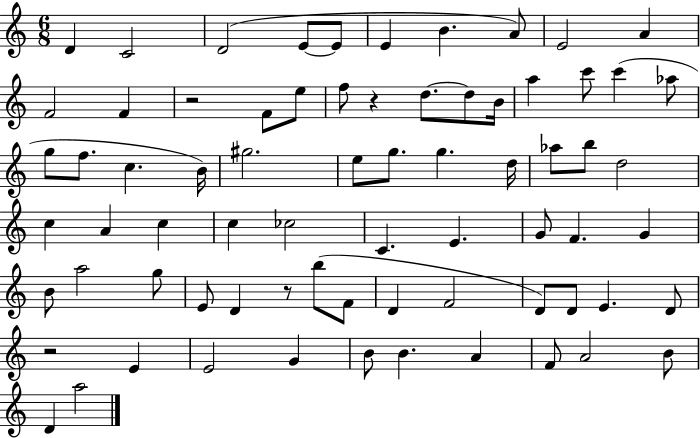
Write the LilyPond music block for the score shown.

{
  \clef treble
  \numericTimeSignature
  \time 6/8
  \key c \major
  d'4 c'2 | d'2( e'8~ e'8 | e'4 b'4. a'8) | e'2 a'4 | \break f'2 f'4 | r2 f'8 e''8 | f''8 r4 d''8.~ d''8 b'16 | a''4 c'''8 c'''4( aes''8 | \break g''8 f''8. c''4. b'16) | gis''2. | e''8 g''8. g''4. d''16 | aes''8 b''8 d''2 | \break c''4 a'4 c''4 | c''4 ces''2 | c'4. e'4. | g'8 f'4. g'4 | \break b'8 a''2 g''8 | e'8 d'4 r8 b''8( f'8 | d'4 f'2 | d'8) d'8 e'4. d'8 | \break r2 e'4 | e'2 g'4 | b'8 b'4. a'4 | f'8 a'2 b'8 | \break d'4 a''2 | \bar "|."
}